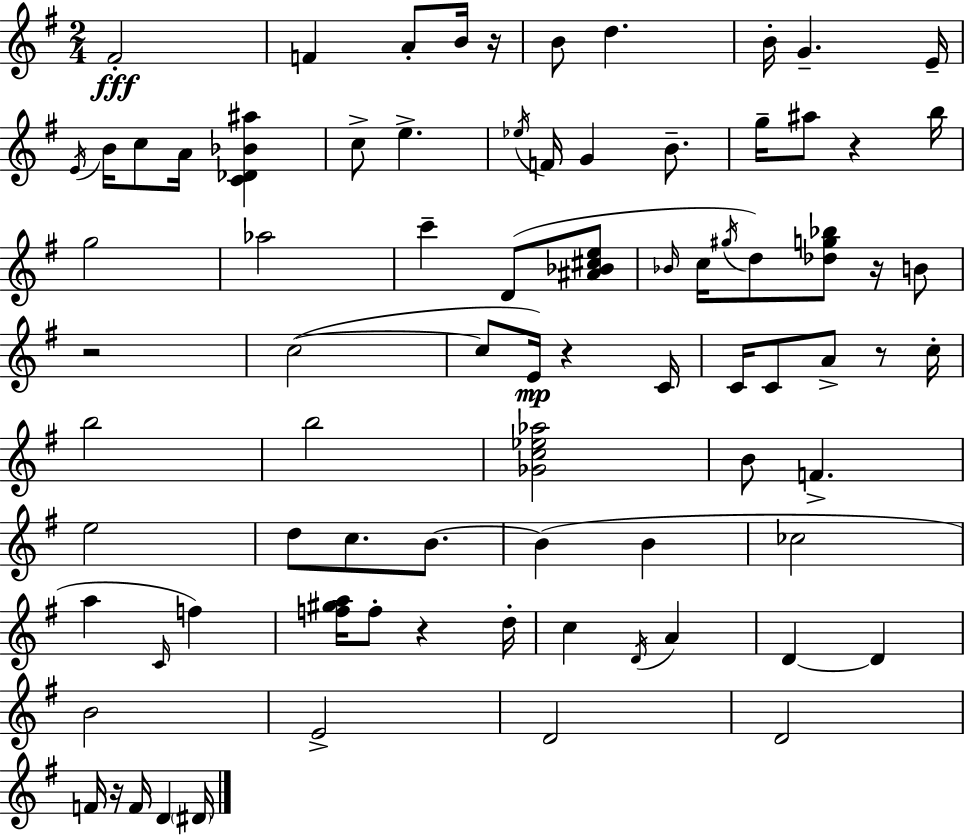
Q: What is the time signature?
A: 2/4